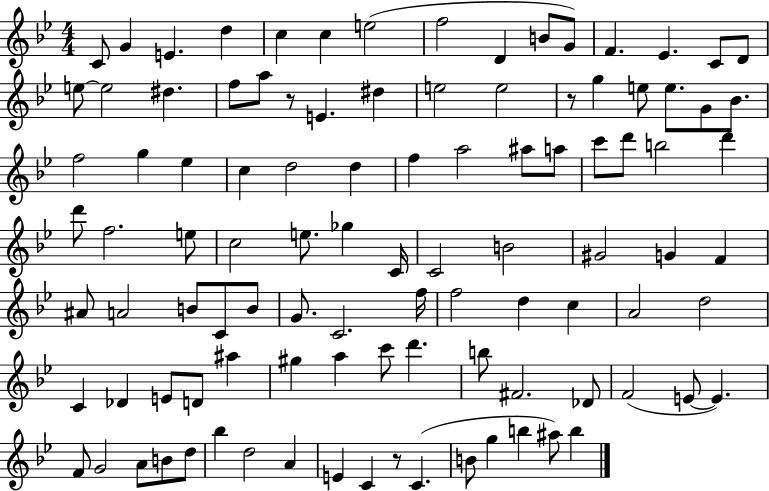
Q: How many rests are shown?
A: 3